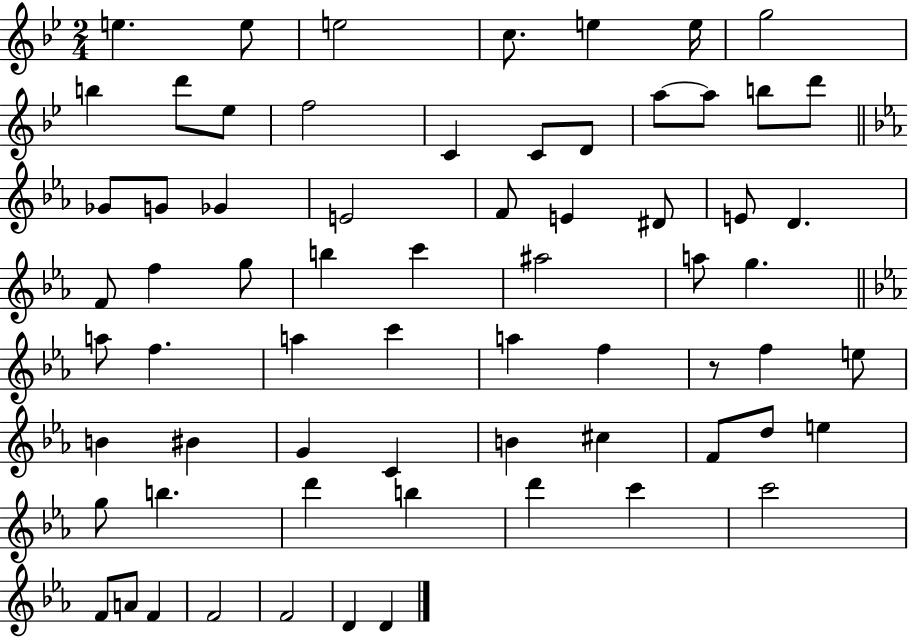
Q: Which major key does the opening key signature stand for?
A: Bb major